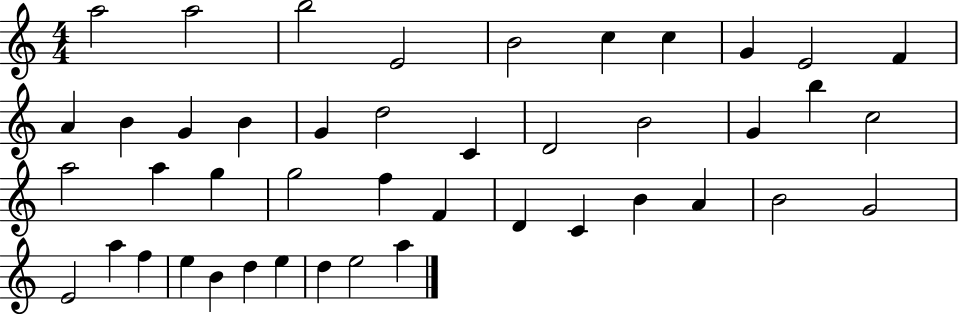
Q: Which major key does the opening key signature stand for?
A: C major